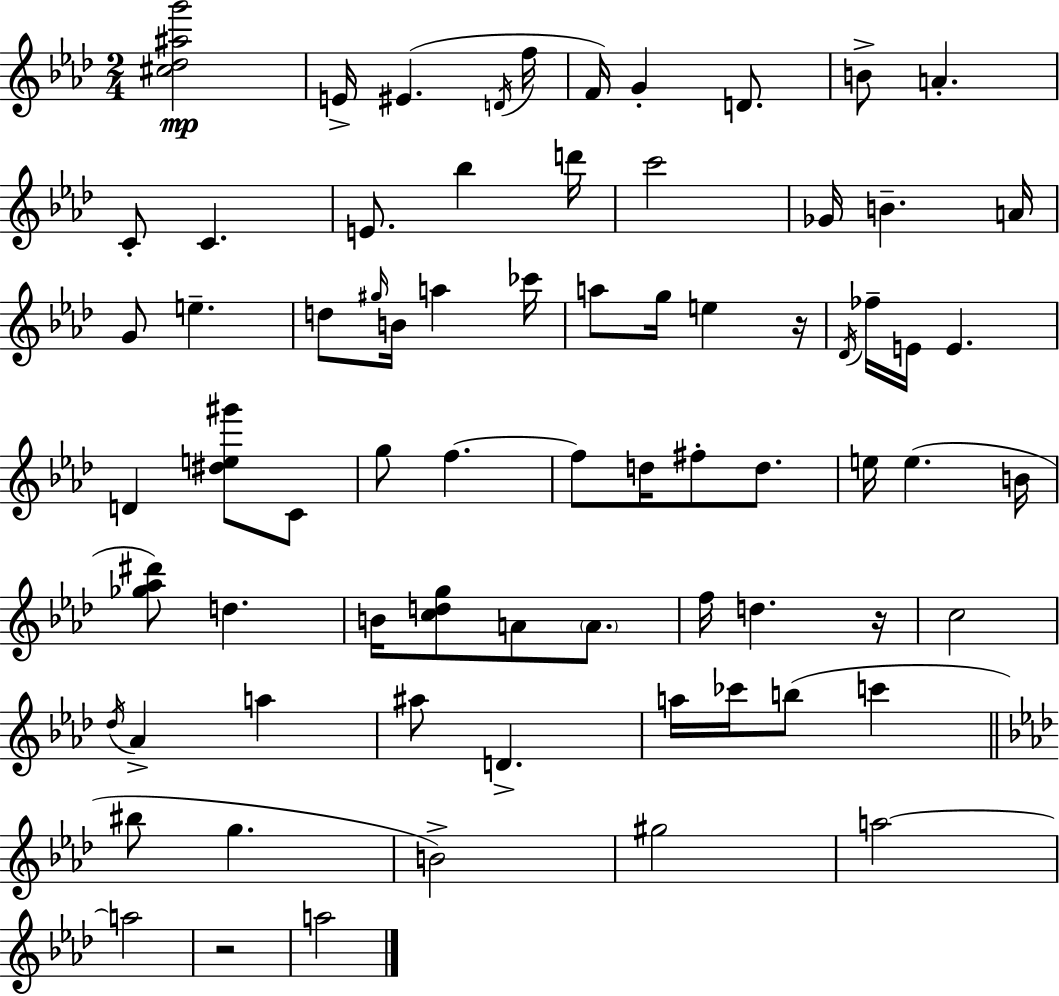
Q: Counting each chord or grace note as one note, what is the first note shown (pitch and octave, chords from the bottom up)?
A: [C#5,Db5,A#5,G6]